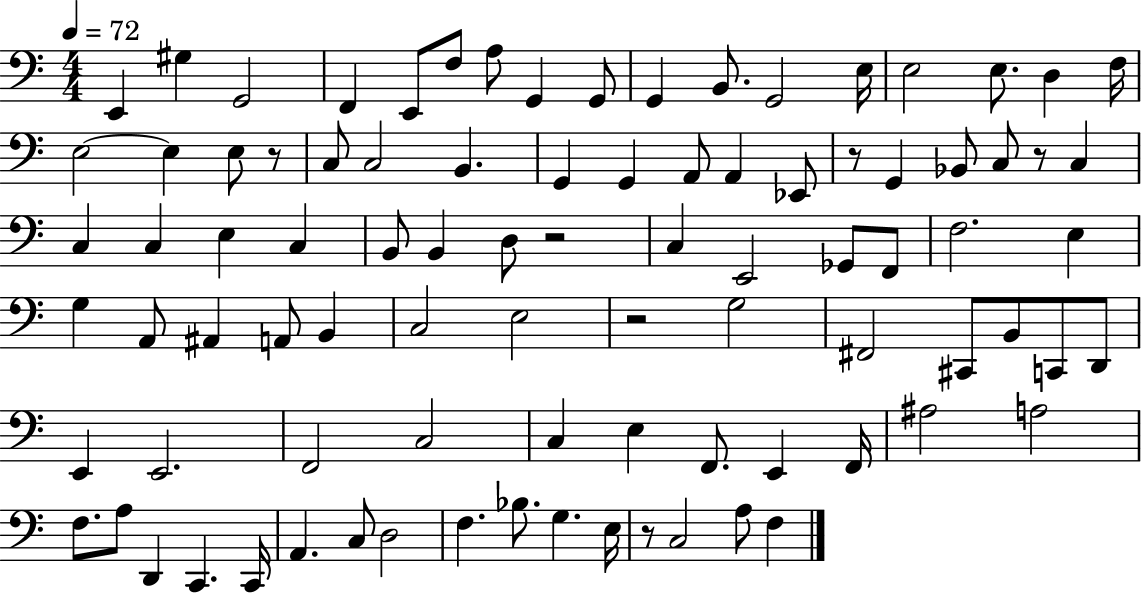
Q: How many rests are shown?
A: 6